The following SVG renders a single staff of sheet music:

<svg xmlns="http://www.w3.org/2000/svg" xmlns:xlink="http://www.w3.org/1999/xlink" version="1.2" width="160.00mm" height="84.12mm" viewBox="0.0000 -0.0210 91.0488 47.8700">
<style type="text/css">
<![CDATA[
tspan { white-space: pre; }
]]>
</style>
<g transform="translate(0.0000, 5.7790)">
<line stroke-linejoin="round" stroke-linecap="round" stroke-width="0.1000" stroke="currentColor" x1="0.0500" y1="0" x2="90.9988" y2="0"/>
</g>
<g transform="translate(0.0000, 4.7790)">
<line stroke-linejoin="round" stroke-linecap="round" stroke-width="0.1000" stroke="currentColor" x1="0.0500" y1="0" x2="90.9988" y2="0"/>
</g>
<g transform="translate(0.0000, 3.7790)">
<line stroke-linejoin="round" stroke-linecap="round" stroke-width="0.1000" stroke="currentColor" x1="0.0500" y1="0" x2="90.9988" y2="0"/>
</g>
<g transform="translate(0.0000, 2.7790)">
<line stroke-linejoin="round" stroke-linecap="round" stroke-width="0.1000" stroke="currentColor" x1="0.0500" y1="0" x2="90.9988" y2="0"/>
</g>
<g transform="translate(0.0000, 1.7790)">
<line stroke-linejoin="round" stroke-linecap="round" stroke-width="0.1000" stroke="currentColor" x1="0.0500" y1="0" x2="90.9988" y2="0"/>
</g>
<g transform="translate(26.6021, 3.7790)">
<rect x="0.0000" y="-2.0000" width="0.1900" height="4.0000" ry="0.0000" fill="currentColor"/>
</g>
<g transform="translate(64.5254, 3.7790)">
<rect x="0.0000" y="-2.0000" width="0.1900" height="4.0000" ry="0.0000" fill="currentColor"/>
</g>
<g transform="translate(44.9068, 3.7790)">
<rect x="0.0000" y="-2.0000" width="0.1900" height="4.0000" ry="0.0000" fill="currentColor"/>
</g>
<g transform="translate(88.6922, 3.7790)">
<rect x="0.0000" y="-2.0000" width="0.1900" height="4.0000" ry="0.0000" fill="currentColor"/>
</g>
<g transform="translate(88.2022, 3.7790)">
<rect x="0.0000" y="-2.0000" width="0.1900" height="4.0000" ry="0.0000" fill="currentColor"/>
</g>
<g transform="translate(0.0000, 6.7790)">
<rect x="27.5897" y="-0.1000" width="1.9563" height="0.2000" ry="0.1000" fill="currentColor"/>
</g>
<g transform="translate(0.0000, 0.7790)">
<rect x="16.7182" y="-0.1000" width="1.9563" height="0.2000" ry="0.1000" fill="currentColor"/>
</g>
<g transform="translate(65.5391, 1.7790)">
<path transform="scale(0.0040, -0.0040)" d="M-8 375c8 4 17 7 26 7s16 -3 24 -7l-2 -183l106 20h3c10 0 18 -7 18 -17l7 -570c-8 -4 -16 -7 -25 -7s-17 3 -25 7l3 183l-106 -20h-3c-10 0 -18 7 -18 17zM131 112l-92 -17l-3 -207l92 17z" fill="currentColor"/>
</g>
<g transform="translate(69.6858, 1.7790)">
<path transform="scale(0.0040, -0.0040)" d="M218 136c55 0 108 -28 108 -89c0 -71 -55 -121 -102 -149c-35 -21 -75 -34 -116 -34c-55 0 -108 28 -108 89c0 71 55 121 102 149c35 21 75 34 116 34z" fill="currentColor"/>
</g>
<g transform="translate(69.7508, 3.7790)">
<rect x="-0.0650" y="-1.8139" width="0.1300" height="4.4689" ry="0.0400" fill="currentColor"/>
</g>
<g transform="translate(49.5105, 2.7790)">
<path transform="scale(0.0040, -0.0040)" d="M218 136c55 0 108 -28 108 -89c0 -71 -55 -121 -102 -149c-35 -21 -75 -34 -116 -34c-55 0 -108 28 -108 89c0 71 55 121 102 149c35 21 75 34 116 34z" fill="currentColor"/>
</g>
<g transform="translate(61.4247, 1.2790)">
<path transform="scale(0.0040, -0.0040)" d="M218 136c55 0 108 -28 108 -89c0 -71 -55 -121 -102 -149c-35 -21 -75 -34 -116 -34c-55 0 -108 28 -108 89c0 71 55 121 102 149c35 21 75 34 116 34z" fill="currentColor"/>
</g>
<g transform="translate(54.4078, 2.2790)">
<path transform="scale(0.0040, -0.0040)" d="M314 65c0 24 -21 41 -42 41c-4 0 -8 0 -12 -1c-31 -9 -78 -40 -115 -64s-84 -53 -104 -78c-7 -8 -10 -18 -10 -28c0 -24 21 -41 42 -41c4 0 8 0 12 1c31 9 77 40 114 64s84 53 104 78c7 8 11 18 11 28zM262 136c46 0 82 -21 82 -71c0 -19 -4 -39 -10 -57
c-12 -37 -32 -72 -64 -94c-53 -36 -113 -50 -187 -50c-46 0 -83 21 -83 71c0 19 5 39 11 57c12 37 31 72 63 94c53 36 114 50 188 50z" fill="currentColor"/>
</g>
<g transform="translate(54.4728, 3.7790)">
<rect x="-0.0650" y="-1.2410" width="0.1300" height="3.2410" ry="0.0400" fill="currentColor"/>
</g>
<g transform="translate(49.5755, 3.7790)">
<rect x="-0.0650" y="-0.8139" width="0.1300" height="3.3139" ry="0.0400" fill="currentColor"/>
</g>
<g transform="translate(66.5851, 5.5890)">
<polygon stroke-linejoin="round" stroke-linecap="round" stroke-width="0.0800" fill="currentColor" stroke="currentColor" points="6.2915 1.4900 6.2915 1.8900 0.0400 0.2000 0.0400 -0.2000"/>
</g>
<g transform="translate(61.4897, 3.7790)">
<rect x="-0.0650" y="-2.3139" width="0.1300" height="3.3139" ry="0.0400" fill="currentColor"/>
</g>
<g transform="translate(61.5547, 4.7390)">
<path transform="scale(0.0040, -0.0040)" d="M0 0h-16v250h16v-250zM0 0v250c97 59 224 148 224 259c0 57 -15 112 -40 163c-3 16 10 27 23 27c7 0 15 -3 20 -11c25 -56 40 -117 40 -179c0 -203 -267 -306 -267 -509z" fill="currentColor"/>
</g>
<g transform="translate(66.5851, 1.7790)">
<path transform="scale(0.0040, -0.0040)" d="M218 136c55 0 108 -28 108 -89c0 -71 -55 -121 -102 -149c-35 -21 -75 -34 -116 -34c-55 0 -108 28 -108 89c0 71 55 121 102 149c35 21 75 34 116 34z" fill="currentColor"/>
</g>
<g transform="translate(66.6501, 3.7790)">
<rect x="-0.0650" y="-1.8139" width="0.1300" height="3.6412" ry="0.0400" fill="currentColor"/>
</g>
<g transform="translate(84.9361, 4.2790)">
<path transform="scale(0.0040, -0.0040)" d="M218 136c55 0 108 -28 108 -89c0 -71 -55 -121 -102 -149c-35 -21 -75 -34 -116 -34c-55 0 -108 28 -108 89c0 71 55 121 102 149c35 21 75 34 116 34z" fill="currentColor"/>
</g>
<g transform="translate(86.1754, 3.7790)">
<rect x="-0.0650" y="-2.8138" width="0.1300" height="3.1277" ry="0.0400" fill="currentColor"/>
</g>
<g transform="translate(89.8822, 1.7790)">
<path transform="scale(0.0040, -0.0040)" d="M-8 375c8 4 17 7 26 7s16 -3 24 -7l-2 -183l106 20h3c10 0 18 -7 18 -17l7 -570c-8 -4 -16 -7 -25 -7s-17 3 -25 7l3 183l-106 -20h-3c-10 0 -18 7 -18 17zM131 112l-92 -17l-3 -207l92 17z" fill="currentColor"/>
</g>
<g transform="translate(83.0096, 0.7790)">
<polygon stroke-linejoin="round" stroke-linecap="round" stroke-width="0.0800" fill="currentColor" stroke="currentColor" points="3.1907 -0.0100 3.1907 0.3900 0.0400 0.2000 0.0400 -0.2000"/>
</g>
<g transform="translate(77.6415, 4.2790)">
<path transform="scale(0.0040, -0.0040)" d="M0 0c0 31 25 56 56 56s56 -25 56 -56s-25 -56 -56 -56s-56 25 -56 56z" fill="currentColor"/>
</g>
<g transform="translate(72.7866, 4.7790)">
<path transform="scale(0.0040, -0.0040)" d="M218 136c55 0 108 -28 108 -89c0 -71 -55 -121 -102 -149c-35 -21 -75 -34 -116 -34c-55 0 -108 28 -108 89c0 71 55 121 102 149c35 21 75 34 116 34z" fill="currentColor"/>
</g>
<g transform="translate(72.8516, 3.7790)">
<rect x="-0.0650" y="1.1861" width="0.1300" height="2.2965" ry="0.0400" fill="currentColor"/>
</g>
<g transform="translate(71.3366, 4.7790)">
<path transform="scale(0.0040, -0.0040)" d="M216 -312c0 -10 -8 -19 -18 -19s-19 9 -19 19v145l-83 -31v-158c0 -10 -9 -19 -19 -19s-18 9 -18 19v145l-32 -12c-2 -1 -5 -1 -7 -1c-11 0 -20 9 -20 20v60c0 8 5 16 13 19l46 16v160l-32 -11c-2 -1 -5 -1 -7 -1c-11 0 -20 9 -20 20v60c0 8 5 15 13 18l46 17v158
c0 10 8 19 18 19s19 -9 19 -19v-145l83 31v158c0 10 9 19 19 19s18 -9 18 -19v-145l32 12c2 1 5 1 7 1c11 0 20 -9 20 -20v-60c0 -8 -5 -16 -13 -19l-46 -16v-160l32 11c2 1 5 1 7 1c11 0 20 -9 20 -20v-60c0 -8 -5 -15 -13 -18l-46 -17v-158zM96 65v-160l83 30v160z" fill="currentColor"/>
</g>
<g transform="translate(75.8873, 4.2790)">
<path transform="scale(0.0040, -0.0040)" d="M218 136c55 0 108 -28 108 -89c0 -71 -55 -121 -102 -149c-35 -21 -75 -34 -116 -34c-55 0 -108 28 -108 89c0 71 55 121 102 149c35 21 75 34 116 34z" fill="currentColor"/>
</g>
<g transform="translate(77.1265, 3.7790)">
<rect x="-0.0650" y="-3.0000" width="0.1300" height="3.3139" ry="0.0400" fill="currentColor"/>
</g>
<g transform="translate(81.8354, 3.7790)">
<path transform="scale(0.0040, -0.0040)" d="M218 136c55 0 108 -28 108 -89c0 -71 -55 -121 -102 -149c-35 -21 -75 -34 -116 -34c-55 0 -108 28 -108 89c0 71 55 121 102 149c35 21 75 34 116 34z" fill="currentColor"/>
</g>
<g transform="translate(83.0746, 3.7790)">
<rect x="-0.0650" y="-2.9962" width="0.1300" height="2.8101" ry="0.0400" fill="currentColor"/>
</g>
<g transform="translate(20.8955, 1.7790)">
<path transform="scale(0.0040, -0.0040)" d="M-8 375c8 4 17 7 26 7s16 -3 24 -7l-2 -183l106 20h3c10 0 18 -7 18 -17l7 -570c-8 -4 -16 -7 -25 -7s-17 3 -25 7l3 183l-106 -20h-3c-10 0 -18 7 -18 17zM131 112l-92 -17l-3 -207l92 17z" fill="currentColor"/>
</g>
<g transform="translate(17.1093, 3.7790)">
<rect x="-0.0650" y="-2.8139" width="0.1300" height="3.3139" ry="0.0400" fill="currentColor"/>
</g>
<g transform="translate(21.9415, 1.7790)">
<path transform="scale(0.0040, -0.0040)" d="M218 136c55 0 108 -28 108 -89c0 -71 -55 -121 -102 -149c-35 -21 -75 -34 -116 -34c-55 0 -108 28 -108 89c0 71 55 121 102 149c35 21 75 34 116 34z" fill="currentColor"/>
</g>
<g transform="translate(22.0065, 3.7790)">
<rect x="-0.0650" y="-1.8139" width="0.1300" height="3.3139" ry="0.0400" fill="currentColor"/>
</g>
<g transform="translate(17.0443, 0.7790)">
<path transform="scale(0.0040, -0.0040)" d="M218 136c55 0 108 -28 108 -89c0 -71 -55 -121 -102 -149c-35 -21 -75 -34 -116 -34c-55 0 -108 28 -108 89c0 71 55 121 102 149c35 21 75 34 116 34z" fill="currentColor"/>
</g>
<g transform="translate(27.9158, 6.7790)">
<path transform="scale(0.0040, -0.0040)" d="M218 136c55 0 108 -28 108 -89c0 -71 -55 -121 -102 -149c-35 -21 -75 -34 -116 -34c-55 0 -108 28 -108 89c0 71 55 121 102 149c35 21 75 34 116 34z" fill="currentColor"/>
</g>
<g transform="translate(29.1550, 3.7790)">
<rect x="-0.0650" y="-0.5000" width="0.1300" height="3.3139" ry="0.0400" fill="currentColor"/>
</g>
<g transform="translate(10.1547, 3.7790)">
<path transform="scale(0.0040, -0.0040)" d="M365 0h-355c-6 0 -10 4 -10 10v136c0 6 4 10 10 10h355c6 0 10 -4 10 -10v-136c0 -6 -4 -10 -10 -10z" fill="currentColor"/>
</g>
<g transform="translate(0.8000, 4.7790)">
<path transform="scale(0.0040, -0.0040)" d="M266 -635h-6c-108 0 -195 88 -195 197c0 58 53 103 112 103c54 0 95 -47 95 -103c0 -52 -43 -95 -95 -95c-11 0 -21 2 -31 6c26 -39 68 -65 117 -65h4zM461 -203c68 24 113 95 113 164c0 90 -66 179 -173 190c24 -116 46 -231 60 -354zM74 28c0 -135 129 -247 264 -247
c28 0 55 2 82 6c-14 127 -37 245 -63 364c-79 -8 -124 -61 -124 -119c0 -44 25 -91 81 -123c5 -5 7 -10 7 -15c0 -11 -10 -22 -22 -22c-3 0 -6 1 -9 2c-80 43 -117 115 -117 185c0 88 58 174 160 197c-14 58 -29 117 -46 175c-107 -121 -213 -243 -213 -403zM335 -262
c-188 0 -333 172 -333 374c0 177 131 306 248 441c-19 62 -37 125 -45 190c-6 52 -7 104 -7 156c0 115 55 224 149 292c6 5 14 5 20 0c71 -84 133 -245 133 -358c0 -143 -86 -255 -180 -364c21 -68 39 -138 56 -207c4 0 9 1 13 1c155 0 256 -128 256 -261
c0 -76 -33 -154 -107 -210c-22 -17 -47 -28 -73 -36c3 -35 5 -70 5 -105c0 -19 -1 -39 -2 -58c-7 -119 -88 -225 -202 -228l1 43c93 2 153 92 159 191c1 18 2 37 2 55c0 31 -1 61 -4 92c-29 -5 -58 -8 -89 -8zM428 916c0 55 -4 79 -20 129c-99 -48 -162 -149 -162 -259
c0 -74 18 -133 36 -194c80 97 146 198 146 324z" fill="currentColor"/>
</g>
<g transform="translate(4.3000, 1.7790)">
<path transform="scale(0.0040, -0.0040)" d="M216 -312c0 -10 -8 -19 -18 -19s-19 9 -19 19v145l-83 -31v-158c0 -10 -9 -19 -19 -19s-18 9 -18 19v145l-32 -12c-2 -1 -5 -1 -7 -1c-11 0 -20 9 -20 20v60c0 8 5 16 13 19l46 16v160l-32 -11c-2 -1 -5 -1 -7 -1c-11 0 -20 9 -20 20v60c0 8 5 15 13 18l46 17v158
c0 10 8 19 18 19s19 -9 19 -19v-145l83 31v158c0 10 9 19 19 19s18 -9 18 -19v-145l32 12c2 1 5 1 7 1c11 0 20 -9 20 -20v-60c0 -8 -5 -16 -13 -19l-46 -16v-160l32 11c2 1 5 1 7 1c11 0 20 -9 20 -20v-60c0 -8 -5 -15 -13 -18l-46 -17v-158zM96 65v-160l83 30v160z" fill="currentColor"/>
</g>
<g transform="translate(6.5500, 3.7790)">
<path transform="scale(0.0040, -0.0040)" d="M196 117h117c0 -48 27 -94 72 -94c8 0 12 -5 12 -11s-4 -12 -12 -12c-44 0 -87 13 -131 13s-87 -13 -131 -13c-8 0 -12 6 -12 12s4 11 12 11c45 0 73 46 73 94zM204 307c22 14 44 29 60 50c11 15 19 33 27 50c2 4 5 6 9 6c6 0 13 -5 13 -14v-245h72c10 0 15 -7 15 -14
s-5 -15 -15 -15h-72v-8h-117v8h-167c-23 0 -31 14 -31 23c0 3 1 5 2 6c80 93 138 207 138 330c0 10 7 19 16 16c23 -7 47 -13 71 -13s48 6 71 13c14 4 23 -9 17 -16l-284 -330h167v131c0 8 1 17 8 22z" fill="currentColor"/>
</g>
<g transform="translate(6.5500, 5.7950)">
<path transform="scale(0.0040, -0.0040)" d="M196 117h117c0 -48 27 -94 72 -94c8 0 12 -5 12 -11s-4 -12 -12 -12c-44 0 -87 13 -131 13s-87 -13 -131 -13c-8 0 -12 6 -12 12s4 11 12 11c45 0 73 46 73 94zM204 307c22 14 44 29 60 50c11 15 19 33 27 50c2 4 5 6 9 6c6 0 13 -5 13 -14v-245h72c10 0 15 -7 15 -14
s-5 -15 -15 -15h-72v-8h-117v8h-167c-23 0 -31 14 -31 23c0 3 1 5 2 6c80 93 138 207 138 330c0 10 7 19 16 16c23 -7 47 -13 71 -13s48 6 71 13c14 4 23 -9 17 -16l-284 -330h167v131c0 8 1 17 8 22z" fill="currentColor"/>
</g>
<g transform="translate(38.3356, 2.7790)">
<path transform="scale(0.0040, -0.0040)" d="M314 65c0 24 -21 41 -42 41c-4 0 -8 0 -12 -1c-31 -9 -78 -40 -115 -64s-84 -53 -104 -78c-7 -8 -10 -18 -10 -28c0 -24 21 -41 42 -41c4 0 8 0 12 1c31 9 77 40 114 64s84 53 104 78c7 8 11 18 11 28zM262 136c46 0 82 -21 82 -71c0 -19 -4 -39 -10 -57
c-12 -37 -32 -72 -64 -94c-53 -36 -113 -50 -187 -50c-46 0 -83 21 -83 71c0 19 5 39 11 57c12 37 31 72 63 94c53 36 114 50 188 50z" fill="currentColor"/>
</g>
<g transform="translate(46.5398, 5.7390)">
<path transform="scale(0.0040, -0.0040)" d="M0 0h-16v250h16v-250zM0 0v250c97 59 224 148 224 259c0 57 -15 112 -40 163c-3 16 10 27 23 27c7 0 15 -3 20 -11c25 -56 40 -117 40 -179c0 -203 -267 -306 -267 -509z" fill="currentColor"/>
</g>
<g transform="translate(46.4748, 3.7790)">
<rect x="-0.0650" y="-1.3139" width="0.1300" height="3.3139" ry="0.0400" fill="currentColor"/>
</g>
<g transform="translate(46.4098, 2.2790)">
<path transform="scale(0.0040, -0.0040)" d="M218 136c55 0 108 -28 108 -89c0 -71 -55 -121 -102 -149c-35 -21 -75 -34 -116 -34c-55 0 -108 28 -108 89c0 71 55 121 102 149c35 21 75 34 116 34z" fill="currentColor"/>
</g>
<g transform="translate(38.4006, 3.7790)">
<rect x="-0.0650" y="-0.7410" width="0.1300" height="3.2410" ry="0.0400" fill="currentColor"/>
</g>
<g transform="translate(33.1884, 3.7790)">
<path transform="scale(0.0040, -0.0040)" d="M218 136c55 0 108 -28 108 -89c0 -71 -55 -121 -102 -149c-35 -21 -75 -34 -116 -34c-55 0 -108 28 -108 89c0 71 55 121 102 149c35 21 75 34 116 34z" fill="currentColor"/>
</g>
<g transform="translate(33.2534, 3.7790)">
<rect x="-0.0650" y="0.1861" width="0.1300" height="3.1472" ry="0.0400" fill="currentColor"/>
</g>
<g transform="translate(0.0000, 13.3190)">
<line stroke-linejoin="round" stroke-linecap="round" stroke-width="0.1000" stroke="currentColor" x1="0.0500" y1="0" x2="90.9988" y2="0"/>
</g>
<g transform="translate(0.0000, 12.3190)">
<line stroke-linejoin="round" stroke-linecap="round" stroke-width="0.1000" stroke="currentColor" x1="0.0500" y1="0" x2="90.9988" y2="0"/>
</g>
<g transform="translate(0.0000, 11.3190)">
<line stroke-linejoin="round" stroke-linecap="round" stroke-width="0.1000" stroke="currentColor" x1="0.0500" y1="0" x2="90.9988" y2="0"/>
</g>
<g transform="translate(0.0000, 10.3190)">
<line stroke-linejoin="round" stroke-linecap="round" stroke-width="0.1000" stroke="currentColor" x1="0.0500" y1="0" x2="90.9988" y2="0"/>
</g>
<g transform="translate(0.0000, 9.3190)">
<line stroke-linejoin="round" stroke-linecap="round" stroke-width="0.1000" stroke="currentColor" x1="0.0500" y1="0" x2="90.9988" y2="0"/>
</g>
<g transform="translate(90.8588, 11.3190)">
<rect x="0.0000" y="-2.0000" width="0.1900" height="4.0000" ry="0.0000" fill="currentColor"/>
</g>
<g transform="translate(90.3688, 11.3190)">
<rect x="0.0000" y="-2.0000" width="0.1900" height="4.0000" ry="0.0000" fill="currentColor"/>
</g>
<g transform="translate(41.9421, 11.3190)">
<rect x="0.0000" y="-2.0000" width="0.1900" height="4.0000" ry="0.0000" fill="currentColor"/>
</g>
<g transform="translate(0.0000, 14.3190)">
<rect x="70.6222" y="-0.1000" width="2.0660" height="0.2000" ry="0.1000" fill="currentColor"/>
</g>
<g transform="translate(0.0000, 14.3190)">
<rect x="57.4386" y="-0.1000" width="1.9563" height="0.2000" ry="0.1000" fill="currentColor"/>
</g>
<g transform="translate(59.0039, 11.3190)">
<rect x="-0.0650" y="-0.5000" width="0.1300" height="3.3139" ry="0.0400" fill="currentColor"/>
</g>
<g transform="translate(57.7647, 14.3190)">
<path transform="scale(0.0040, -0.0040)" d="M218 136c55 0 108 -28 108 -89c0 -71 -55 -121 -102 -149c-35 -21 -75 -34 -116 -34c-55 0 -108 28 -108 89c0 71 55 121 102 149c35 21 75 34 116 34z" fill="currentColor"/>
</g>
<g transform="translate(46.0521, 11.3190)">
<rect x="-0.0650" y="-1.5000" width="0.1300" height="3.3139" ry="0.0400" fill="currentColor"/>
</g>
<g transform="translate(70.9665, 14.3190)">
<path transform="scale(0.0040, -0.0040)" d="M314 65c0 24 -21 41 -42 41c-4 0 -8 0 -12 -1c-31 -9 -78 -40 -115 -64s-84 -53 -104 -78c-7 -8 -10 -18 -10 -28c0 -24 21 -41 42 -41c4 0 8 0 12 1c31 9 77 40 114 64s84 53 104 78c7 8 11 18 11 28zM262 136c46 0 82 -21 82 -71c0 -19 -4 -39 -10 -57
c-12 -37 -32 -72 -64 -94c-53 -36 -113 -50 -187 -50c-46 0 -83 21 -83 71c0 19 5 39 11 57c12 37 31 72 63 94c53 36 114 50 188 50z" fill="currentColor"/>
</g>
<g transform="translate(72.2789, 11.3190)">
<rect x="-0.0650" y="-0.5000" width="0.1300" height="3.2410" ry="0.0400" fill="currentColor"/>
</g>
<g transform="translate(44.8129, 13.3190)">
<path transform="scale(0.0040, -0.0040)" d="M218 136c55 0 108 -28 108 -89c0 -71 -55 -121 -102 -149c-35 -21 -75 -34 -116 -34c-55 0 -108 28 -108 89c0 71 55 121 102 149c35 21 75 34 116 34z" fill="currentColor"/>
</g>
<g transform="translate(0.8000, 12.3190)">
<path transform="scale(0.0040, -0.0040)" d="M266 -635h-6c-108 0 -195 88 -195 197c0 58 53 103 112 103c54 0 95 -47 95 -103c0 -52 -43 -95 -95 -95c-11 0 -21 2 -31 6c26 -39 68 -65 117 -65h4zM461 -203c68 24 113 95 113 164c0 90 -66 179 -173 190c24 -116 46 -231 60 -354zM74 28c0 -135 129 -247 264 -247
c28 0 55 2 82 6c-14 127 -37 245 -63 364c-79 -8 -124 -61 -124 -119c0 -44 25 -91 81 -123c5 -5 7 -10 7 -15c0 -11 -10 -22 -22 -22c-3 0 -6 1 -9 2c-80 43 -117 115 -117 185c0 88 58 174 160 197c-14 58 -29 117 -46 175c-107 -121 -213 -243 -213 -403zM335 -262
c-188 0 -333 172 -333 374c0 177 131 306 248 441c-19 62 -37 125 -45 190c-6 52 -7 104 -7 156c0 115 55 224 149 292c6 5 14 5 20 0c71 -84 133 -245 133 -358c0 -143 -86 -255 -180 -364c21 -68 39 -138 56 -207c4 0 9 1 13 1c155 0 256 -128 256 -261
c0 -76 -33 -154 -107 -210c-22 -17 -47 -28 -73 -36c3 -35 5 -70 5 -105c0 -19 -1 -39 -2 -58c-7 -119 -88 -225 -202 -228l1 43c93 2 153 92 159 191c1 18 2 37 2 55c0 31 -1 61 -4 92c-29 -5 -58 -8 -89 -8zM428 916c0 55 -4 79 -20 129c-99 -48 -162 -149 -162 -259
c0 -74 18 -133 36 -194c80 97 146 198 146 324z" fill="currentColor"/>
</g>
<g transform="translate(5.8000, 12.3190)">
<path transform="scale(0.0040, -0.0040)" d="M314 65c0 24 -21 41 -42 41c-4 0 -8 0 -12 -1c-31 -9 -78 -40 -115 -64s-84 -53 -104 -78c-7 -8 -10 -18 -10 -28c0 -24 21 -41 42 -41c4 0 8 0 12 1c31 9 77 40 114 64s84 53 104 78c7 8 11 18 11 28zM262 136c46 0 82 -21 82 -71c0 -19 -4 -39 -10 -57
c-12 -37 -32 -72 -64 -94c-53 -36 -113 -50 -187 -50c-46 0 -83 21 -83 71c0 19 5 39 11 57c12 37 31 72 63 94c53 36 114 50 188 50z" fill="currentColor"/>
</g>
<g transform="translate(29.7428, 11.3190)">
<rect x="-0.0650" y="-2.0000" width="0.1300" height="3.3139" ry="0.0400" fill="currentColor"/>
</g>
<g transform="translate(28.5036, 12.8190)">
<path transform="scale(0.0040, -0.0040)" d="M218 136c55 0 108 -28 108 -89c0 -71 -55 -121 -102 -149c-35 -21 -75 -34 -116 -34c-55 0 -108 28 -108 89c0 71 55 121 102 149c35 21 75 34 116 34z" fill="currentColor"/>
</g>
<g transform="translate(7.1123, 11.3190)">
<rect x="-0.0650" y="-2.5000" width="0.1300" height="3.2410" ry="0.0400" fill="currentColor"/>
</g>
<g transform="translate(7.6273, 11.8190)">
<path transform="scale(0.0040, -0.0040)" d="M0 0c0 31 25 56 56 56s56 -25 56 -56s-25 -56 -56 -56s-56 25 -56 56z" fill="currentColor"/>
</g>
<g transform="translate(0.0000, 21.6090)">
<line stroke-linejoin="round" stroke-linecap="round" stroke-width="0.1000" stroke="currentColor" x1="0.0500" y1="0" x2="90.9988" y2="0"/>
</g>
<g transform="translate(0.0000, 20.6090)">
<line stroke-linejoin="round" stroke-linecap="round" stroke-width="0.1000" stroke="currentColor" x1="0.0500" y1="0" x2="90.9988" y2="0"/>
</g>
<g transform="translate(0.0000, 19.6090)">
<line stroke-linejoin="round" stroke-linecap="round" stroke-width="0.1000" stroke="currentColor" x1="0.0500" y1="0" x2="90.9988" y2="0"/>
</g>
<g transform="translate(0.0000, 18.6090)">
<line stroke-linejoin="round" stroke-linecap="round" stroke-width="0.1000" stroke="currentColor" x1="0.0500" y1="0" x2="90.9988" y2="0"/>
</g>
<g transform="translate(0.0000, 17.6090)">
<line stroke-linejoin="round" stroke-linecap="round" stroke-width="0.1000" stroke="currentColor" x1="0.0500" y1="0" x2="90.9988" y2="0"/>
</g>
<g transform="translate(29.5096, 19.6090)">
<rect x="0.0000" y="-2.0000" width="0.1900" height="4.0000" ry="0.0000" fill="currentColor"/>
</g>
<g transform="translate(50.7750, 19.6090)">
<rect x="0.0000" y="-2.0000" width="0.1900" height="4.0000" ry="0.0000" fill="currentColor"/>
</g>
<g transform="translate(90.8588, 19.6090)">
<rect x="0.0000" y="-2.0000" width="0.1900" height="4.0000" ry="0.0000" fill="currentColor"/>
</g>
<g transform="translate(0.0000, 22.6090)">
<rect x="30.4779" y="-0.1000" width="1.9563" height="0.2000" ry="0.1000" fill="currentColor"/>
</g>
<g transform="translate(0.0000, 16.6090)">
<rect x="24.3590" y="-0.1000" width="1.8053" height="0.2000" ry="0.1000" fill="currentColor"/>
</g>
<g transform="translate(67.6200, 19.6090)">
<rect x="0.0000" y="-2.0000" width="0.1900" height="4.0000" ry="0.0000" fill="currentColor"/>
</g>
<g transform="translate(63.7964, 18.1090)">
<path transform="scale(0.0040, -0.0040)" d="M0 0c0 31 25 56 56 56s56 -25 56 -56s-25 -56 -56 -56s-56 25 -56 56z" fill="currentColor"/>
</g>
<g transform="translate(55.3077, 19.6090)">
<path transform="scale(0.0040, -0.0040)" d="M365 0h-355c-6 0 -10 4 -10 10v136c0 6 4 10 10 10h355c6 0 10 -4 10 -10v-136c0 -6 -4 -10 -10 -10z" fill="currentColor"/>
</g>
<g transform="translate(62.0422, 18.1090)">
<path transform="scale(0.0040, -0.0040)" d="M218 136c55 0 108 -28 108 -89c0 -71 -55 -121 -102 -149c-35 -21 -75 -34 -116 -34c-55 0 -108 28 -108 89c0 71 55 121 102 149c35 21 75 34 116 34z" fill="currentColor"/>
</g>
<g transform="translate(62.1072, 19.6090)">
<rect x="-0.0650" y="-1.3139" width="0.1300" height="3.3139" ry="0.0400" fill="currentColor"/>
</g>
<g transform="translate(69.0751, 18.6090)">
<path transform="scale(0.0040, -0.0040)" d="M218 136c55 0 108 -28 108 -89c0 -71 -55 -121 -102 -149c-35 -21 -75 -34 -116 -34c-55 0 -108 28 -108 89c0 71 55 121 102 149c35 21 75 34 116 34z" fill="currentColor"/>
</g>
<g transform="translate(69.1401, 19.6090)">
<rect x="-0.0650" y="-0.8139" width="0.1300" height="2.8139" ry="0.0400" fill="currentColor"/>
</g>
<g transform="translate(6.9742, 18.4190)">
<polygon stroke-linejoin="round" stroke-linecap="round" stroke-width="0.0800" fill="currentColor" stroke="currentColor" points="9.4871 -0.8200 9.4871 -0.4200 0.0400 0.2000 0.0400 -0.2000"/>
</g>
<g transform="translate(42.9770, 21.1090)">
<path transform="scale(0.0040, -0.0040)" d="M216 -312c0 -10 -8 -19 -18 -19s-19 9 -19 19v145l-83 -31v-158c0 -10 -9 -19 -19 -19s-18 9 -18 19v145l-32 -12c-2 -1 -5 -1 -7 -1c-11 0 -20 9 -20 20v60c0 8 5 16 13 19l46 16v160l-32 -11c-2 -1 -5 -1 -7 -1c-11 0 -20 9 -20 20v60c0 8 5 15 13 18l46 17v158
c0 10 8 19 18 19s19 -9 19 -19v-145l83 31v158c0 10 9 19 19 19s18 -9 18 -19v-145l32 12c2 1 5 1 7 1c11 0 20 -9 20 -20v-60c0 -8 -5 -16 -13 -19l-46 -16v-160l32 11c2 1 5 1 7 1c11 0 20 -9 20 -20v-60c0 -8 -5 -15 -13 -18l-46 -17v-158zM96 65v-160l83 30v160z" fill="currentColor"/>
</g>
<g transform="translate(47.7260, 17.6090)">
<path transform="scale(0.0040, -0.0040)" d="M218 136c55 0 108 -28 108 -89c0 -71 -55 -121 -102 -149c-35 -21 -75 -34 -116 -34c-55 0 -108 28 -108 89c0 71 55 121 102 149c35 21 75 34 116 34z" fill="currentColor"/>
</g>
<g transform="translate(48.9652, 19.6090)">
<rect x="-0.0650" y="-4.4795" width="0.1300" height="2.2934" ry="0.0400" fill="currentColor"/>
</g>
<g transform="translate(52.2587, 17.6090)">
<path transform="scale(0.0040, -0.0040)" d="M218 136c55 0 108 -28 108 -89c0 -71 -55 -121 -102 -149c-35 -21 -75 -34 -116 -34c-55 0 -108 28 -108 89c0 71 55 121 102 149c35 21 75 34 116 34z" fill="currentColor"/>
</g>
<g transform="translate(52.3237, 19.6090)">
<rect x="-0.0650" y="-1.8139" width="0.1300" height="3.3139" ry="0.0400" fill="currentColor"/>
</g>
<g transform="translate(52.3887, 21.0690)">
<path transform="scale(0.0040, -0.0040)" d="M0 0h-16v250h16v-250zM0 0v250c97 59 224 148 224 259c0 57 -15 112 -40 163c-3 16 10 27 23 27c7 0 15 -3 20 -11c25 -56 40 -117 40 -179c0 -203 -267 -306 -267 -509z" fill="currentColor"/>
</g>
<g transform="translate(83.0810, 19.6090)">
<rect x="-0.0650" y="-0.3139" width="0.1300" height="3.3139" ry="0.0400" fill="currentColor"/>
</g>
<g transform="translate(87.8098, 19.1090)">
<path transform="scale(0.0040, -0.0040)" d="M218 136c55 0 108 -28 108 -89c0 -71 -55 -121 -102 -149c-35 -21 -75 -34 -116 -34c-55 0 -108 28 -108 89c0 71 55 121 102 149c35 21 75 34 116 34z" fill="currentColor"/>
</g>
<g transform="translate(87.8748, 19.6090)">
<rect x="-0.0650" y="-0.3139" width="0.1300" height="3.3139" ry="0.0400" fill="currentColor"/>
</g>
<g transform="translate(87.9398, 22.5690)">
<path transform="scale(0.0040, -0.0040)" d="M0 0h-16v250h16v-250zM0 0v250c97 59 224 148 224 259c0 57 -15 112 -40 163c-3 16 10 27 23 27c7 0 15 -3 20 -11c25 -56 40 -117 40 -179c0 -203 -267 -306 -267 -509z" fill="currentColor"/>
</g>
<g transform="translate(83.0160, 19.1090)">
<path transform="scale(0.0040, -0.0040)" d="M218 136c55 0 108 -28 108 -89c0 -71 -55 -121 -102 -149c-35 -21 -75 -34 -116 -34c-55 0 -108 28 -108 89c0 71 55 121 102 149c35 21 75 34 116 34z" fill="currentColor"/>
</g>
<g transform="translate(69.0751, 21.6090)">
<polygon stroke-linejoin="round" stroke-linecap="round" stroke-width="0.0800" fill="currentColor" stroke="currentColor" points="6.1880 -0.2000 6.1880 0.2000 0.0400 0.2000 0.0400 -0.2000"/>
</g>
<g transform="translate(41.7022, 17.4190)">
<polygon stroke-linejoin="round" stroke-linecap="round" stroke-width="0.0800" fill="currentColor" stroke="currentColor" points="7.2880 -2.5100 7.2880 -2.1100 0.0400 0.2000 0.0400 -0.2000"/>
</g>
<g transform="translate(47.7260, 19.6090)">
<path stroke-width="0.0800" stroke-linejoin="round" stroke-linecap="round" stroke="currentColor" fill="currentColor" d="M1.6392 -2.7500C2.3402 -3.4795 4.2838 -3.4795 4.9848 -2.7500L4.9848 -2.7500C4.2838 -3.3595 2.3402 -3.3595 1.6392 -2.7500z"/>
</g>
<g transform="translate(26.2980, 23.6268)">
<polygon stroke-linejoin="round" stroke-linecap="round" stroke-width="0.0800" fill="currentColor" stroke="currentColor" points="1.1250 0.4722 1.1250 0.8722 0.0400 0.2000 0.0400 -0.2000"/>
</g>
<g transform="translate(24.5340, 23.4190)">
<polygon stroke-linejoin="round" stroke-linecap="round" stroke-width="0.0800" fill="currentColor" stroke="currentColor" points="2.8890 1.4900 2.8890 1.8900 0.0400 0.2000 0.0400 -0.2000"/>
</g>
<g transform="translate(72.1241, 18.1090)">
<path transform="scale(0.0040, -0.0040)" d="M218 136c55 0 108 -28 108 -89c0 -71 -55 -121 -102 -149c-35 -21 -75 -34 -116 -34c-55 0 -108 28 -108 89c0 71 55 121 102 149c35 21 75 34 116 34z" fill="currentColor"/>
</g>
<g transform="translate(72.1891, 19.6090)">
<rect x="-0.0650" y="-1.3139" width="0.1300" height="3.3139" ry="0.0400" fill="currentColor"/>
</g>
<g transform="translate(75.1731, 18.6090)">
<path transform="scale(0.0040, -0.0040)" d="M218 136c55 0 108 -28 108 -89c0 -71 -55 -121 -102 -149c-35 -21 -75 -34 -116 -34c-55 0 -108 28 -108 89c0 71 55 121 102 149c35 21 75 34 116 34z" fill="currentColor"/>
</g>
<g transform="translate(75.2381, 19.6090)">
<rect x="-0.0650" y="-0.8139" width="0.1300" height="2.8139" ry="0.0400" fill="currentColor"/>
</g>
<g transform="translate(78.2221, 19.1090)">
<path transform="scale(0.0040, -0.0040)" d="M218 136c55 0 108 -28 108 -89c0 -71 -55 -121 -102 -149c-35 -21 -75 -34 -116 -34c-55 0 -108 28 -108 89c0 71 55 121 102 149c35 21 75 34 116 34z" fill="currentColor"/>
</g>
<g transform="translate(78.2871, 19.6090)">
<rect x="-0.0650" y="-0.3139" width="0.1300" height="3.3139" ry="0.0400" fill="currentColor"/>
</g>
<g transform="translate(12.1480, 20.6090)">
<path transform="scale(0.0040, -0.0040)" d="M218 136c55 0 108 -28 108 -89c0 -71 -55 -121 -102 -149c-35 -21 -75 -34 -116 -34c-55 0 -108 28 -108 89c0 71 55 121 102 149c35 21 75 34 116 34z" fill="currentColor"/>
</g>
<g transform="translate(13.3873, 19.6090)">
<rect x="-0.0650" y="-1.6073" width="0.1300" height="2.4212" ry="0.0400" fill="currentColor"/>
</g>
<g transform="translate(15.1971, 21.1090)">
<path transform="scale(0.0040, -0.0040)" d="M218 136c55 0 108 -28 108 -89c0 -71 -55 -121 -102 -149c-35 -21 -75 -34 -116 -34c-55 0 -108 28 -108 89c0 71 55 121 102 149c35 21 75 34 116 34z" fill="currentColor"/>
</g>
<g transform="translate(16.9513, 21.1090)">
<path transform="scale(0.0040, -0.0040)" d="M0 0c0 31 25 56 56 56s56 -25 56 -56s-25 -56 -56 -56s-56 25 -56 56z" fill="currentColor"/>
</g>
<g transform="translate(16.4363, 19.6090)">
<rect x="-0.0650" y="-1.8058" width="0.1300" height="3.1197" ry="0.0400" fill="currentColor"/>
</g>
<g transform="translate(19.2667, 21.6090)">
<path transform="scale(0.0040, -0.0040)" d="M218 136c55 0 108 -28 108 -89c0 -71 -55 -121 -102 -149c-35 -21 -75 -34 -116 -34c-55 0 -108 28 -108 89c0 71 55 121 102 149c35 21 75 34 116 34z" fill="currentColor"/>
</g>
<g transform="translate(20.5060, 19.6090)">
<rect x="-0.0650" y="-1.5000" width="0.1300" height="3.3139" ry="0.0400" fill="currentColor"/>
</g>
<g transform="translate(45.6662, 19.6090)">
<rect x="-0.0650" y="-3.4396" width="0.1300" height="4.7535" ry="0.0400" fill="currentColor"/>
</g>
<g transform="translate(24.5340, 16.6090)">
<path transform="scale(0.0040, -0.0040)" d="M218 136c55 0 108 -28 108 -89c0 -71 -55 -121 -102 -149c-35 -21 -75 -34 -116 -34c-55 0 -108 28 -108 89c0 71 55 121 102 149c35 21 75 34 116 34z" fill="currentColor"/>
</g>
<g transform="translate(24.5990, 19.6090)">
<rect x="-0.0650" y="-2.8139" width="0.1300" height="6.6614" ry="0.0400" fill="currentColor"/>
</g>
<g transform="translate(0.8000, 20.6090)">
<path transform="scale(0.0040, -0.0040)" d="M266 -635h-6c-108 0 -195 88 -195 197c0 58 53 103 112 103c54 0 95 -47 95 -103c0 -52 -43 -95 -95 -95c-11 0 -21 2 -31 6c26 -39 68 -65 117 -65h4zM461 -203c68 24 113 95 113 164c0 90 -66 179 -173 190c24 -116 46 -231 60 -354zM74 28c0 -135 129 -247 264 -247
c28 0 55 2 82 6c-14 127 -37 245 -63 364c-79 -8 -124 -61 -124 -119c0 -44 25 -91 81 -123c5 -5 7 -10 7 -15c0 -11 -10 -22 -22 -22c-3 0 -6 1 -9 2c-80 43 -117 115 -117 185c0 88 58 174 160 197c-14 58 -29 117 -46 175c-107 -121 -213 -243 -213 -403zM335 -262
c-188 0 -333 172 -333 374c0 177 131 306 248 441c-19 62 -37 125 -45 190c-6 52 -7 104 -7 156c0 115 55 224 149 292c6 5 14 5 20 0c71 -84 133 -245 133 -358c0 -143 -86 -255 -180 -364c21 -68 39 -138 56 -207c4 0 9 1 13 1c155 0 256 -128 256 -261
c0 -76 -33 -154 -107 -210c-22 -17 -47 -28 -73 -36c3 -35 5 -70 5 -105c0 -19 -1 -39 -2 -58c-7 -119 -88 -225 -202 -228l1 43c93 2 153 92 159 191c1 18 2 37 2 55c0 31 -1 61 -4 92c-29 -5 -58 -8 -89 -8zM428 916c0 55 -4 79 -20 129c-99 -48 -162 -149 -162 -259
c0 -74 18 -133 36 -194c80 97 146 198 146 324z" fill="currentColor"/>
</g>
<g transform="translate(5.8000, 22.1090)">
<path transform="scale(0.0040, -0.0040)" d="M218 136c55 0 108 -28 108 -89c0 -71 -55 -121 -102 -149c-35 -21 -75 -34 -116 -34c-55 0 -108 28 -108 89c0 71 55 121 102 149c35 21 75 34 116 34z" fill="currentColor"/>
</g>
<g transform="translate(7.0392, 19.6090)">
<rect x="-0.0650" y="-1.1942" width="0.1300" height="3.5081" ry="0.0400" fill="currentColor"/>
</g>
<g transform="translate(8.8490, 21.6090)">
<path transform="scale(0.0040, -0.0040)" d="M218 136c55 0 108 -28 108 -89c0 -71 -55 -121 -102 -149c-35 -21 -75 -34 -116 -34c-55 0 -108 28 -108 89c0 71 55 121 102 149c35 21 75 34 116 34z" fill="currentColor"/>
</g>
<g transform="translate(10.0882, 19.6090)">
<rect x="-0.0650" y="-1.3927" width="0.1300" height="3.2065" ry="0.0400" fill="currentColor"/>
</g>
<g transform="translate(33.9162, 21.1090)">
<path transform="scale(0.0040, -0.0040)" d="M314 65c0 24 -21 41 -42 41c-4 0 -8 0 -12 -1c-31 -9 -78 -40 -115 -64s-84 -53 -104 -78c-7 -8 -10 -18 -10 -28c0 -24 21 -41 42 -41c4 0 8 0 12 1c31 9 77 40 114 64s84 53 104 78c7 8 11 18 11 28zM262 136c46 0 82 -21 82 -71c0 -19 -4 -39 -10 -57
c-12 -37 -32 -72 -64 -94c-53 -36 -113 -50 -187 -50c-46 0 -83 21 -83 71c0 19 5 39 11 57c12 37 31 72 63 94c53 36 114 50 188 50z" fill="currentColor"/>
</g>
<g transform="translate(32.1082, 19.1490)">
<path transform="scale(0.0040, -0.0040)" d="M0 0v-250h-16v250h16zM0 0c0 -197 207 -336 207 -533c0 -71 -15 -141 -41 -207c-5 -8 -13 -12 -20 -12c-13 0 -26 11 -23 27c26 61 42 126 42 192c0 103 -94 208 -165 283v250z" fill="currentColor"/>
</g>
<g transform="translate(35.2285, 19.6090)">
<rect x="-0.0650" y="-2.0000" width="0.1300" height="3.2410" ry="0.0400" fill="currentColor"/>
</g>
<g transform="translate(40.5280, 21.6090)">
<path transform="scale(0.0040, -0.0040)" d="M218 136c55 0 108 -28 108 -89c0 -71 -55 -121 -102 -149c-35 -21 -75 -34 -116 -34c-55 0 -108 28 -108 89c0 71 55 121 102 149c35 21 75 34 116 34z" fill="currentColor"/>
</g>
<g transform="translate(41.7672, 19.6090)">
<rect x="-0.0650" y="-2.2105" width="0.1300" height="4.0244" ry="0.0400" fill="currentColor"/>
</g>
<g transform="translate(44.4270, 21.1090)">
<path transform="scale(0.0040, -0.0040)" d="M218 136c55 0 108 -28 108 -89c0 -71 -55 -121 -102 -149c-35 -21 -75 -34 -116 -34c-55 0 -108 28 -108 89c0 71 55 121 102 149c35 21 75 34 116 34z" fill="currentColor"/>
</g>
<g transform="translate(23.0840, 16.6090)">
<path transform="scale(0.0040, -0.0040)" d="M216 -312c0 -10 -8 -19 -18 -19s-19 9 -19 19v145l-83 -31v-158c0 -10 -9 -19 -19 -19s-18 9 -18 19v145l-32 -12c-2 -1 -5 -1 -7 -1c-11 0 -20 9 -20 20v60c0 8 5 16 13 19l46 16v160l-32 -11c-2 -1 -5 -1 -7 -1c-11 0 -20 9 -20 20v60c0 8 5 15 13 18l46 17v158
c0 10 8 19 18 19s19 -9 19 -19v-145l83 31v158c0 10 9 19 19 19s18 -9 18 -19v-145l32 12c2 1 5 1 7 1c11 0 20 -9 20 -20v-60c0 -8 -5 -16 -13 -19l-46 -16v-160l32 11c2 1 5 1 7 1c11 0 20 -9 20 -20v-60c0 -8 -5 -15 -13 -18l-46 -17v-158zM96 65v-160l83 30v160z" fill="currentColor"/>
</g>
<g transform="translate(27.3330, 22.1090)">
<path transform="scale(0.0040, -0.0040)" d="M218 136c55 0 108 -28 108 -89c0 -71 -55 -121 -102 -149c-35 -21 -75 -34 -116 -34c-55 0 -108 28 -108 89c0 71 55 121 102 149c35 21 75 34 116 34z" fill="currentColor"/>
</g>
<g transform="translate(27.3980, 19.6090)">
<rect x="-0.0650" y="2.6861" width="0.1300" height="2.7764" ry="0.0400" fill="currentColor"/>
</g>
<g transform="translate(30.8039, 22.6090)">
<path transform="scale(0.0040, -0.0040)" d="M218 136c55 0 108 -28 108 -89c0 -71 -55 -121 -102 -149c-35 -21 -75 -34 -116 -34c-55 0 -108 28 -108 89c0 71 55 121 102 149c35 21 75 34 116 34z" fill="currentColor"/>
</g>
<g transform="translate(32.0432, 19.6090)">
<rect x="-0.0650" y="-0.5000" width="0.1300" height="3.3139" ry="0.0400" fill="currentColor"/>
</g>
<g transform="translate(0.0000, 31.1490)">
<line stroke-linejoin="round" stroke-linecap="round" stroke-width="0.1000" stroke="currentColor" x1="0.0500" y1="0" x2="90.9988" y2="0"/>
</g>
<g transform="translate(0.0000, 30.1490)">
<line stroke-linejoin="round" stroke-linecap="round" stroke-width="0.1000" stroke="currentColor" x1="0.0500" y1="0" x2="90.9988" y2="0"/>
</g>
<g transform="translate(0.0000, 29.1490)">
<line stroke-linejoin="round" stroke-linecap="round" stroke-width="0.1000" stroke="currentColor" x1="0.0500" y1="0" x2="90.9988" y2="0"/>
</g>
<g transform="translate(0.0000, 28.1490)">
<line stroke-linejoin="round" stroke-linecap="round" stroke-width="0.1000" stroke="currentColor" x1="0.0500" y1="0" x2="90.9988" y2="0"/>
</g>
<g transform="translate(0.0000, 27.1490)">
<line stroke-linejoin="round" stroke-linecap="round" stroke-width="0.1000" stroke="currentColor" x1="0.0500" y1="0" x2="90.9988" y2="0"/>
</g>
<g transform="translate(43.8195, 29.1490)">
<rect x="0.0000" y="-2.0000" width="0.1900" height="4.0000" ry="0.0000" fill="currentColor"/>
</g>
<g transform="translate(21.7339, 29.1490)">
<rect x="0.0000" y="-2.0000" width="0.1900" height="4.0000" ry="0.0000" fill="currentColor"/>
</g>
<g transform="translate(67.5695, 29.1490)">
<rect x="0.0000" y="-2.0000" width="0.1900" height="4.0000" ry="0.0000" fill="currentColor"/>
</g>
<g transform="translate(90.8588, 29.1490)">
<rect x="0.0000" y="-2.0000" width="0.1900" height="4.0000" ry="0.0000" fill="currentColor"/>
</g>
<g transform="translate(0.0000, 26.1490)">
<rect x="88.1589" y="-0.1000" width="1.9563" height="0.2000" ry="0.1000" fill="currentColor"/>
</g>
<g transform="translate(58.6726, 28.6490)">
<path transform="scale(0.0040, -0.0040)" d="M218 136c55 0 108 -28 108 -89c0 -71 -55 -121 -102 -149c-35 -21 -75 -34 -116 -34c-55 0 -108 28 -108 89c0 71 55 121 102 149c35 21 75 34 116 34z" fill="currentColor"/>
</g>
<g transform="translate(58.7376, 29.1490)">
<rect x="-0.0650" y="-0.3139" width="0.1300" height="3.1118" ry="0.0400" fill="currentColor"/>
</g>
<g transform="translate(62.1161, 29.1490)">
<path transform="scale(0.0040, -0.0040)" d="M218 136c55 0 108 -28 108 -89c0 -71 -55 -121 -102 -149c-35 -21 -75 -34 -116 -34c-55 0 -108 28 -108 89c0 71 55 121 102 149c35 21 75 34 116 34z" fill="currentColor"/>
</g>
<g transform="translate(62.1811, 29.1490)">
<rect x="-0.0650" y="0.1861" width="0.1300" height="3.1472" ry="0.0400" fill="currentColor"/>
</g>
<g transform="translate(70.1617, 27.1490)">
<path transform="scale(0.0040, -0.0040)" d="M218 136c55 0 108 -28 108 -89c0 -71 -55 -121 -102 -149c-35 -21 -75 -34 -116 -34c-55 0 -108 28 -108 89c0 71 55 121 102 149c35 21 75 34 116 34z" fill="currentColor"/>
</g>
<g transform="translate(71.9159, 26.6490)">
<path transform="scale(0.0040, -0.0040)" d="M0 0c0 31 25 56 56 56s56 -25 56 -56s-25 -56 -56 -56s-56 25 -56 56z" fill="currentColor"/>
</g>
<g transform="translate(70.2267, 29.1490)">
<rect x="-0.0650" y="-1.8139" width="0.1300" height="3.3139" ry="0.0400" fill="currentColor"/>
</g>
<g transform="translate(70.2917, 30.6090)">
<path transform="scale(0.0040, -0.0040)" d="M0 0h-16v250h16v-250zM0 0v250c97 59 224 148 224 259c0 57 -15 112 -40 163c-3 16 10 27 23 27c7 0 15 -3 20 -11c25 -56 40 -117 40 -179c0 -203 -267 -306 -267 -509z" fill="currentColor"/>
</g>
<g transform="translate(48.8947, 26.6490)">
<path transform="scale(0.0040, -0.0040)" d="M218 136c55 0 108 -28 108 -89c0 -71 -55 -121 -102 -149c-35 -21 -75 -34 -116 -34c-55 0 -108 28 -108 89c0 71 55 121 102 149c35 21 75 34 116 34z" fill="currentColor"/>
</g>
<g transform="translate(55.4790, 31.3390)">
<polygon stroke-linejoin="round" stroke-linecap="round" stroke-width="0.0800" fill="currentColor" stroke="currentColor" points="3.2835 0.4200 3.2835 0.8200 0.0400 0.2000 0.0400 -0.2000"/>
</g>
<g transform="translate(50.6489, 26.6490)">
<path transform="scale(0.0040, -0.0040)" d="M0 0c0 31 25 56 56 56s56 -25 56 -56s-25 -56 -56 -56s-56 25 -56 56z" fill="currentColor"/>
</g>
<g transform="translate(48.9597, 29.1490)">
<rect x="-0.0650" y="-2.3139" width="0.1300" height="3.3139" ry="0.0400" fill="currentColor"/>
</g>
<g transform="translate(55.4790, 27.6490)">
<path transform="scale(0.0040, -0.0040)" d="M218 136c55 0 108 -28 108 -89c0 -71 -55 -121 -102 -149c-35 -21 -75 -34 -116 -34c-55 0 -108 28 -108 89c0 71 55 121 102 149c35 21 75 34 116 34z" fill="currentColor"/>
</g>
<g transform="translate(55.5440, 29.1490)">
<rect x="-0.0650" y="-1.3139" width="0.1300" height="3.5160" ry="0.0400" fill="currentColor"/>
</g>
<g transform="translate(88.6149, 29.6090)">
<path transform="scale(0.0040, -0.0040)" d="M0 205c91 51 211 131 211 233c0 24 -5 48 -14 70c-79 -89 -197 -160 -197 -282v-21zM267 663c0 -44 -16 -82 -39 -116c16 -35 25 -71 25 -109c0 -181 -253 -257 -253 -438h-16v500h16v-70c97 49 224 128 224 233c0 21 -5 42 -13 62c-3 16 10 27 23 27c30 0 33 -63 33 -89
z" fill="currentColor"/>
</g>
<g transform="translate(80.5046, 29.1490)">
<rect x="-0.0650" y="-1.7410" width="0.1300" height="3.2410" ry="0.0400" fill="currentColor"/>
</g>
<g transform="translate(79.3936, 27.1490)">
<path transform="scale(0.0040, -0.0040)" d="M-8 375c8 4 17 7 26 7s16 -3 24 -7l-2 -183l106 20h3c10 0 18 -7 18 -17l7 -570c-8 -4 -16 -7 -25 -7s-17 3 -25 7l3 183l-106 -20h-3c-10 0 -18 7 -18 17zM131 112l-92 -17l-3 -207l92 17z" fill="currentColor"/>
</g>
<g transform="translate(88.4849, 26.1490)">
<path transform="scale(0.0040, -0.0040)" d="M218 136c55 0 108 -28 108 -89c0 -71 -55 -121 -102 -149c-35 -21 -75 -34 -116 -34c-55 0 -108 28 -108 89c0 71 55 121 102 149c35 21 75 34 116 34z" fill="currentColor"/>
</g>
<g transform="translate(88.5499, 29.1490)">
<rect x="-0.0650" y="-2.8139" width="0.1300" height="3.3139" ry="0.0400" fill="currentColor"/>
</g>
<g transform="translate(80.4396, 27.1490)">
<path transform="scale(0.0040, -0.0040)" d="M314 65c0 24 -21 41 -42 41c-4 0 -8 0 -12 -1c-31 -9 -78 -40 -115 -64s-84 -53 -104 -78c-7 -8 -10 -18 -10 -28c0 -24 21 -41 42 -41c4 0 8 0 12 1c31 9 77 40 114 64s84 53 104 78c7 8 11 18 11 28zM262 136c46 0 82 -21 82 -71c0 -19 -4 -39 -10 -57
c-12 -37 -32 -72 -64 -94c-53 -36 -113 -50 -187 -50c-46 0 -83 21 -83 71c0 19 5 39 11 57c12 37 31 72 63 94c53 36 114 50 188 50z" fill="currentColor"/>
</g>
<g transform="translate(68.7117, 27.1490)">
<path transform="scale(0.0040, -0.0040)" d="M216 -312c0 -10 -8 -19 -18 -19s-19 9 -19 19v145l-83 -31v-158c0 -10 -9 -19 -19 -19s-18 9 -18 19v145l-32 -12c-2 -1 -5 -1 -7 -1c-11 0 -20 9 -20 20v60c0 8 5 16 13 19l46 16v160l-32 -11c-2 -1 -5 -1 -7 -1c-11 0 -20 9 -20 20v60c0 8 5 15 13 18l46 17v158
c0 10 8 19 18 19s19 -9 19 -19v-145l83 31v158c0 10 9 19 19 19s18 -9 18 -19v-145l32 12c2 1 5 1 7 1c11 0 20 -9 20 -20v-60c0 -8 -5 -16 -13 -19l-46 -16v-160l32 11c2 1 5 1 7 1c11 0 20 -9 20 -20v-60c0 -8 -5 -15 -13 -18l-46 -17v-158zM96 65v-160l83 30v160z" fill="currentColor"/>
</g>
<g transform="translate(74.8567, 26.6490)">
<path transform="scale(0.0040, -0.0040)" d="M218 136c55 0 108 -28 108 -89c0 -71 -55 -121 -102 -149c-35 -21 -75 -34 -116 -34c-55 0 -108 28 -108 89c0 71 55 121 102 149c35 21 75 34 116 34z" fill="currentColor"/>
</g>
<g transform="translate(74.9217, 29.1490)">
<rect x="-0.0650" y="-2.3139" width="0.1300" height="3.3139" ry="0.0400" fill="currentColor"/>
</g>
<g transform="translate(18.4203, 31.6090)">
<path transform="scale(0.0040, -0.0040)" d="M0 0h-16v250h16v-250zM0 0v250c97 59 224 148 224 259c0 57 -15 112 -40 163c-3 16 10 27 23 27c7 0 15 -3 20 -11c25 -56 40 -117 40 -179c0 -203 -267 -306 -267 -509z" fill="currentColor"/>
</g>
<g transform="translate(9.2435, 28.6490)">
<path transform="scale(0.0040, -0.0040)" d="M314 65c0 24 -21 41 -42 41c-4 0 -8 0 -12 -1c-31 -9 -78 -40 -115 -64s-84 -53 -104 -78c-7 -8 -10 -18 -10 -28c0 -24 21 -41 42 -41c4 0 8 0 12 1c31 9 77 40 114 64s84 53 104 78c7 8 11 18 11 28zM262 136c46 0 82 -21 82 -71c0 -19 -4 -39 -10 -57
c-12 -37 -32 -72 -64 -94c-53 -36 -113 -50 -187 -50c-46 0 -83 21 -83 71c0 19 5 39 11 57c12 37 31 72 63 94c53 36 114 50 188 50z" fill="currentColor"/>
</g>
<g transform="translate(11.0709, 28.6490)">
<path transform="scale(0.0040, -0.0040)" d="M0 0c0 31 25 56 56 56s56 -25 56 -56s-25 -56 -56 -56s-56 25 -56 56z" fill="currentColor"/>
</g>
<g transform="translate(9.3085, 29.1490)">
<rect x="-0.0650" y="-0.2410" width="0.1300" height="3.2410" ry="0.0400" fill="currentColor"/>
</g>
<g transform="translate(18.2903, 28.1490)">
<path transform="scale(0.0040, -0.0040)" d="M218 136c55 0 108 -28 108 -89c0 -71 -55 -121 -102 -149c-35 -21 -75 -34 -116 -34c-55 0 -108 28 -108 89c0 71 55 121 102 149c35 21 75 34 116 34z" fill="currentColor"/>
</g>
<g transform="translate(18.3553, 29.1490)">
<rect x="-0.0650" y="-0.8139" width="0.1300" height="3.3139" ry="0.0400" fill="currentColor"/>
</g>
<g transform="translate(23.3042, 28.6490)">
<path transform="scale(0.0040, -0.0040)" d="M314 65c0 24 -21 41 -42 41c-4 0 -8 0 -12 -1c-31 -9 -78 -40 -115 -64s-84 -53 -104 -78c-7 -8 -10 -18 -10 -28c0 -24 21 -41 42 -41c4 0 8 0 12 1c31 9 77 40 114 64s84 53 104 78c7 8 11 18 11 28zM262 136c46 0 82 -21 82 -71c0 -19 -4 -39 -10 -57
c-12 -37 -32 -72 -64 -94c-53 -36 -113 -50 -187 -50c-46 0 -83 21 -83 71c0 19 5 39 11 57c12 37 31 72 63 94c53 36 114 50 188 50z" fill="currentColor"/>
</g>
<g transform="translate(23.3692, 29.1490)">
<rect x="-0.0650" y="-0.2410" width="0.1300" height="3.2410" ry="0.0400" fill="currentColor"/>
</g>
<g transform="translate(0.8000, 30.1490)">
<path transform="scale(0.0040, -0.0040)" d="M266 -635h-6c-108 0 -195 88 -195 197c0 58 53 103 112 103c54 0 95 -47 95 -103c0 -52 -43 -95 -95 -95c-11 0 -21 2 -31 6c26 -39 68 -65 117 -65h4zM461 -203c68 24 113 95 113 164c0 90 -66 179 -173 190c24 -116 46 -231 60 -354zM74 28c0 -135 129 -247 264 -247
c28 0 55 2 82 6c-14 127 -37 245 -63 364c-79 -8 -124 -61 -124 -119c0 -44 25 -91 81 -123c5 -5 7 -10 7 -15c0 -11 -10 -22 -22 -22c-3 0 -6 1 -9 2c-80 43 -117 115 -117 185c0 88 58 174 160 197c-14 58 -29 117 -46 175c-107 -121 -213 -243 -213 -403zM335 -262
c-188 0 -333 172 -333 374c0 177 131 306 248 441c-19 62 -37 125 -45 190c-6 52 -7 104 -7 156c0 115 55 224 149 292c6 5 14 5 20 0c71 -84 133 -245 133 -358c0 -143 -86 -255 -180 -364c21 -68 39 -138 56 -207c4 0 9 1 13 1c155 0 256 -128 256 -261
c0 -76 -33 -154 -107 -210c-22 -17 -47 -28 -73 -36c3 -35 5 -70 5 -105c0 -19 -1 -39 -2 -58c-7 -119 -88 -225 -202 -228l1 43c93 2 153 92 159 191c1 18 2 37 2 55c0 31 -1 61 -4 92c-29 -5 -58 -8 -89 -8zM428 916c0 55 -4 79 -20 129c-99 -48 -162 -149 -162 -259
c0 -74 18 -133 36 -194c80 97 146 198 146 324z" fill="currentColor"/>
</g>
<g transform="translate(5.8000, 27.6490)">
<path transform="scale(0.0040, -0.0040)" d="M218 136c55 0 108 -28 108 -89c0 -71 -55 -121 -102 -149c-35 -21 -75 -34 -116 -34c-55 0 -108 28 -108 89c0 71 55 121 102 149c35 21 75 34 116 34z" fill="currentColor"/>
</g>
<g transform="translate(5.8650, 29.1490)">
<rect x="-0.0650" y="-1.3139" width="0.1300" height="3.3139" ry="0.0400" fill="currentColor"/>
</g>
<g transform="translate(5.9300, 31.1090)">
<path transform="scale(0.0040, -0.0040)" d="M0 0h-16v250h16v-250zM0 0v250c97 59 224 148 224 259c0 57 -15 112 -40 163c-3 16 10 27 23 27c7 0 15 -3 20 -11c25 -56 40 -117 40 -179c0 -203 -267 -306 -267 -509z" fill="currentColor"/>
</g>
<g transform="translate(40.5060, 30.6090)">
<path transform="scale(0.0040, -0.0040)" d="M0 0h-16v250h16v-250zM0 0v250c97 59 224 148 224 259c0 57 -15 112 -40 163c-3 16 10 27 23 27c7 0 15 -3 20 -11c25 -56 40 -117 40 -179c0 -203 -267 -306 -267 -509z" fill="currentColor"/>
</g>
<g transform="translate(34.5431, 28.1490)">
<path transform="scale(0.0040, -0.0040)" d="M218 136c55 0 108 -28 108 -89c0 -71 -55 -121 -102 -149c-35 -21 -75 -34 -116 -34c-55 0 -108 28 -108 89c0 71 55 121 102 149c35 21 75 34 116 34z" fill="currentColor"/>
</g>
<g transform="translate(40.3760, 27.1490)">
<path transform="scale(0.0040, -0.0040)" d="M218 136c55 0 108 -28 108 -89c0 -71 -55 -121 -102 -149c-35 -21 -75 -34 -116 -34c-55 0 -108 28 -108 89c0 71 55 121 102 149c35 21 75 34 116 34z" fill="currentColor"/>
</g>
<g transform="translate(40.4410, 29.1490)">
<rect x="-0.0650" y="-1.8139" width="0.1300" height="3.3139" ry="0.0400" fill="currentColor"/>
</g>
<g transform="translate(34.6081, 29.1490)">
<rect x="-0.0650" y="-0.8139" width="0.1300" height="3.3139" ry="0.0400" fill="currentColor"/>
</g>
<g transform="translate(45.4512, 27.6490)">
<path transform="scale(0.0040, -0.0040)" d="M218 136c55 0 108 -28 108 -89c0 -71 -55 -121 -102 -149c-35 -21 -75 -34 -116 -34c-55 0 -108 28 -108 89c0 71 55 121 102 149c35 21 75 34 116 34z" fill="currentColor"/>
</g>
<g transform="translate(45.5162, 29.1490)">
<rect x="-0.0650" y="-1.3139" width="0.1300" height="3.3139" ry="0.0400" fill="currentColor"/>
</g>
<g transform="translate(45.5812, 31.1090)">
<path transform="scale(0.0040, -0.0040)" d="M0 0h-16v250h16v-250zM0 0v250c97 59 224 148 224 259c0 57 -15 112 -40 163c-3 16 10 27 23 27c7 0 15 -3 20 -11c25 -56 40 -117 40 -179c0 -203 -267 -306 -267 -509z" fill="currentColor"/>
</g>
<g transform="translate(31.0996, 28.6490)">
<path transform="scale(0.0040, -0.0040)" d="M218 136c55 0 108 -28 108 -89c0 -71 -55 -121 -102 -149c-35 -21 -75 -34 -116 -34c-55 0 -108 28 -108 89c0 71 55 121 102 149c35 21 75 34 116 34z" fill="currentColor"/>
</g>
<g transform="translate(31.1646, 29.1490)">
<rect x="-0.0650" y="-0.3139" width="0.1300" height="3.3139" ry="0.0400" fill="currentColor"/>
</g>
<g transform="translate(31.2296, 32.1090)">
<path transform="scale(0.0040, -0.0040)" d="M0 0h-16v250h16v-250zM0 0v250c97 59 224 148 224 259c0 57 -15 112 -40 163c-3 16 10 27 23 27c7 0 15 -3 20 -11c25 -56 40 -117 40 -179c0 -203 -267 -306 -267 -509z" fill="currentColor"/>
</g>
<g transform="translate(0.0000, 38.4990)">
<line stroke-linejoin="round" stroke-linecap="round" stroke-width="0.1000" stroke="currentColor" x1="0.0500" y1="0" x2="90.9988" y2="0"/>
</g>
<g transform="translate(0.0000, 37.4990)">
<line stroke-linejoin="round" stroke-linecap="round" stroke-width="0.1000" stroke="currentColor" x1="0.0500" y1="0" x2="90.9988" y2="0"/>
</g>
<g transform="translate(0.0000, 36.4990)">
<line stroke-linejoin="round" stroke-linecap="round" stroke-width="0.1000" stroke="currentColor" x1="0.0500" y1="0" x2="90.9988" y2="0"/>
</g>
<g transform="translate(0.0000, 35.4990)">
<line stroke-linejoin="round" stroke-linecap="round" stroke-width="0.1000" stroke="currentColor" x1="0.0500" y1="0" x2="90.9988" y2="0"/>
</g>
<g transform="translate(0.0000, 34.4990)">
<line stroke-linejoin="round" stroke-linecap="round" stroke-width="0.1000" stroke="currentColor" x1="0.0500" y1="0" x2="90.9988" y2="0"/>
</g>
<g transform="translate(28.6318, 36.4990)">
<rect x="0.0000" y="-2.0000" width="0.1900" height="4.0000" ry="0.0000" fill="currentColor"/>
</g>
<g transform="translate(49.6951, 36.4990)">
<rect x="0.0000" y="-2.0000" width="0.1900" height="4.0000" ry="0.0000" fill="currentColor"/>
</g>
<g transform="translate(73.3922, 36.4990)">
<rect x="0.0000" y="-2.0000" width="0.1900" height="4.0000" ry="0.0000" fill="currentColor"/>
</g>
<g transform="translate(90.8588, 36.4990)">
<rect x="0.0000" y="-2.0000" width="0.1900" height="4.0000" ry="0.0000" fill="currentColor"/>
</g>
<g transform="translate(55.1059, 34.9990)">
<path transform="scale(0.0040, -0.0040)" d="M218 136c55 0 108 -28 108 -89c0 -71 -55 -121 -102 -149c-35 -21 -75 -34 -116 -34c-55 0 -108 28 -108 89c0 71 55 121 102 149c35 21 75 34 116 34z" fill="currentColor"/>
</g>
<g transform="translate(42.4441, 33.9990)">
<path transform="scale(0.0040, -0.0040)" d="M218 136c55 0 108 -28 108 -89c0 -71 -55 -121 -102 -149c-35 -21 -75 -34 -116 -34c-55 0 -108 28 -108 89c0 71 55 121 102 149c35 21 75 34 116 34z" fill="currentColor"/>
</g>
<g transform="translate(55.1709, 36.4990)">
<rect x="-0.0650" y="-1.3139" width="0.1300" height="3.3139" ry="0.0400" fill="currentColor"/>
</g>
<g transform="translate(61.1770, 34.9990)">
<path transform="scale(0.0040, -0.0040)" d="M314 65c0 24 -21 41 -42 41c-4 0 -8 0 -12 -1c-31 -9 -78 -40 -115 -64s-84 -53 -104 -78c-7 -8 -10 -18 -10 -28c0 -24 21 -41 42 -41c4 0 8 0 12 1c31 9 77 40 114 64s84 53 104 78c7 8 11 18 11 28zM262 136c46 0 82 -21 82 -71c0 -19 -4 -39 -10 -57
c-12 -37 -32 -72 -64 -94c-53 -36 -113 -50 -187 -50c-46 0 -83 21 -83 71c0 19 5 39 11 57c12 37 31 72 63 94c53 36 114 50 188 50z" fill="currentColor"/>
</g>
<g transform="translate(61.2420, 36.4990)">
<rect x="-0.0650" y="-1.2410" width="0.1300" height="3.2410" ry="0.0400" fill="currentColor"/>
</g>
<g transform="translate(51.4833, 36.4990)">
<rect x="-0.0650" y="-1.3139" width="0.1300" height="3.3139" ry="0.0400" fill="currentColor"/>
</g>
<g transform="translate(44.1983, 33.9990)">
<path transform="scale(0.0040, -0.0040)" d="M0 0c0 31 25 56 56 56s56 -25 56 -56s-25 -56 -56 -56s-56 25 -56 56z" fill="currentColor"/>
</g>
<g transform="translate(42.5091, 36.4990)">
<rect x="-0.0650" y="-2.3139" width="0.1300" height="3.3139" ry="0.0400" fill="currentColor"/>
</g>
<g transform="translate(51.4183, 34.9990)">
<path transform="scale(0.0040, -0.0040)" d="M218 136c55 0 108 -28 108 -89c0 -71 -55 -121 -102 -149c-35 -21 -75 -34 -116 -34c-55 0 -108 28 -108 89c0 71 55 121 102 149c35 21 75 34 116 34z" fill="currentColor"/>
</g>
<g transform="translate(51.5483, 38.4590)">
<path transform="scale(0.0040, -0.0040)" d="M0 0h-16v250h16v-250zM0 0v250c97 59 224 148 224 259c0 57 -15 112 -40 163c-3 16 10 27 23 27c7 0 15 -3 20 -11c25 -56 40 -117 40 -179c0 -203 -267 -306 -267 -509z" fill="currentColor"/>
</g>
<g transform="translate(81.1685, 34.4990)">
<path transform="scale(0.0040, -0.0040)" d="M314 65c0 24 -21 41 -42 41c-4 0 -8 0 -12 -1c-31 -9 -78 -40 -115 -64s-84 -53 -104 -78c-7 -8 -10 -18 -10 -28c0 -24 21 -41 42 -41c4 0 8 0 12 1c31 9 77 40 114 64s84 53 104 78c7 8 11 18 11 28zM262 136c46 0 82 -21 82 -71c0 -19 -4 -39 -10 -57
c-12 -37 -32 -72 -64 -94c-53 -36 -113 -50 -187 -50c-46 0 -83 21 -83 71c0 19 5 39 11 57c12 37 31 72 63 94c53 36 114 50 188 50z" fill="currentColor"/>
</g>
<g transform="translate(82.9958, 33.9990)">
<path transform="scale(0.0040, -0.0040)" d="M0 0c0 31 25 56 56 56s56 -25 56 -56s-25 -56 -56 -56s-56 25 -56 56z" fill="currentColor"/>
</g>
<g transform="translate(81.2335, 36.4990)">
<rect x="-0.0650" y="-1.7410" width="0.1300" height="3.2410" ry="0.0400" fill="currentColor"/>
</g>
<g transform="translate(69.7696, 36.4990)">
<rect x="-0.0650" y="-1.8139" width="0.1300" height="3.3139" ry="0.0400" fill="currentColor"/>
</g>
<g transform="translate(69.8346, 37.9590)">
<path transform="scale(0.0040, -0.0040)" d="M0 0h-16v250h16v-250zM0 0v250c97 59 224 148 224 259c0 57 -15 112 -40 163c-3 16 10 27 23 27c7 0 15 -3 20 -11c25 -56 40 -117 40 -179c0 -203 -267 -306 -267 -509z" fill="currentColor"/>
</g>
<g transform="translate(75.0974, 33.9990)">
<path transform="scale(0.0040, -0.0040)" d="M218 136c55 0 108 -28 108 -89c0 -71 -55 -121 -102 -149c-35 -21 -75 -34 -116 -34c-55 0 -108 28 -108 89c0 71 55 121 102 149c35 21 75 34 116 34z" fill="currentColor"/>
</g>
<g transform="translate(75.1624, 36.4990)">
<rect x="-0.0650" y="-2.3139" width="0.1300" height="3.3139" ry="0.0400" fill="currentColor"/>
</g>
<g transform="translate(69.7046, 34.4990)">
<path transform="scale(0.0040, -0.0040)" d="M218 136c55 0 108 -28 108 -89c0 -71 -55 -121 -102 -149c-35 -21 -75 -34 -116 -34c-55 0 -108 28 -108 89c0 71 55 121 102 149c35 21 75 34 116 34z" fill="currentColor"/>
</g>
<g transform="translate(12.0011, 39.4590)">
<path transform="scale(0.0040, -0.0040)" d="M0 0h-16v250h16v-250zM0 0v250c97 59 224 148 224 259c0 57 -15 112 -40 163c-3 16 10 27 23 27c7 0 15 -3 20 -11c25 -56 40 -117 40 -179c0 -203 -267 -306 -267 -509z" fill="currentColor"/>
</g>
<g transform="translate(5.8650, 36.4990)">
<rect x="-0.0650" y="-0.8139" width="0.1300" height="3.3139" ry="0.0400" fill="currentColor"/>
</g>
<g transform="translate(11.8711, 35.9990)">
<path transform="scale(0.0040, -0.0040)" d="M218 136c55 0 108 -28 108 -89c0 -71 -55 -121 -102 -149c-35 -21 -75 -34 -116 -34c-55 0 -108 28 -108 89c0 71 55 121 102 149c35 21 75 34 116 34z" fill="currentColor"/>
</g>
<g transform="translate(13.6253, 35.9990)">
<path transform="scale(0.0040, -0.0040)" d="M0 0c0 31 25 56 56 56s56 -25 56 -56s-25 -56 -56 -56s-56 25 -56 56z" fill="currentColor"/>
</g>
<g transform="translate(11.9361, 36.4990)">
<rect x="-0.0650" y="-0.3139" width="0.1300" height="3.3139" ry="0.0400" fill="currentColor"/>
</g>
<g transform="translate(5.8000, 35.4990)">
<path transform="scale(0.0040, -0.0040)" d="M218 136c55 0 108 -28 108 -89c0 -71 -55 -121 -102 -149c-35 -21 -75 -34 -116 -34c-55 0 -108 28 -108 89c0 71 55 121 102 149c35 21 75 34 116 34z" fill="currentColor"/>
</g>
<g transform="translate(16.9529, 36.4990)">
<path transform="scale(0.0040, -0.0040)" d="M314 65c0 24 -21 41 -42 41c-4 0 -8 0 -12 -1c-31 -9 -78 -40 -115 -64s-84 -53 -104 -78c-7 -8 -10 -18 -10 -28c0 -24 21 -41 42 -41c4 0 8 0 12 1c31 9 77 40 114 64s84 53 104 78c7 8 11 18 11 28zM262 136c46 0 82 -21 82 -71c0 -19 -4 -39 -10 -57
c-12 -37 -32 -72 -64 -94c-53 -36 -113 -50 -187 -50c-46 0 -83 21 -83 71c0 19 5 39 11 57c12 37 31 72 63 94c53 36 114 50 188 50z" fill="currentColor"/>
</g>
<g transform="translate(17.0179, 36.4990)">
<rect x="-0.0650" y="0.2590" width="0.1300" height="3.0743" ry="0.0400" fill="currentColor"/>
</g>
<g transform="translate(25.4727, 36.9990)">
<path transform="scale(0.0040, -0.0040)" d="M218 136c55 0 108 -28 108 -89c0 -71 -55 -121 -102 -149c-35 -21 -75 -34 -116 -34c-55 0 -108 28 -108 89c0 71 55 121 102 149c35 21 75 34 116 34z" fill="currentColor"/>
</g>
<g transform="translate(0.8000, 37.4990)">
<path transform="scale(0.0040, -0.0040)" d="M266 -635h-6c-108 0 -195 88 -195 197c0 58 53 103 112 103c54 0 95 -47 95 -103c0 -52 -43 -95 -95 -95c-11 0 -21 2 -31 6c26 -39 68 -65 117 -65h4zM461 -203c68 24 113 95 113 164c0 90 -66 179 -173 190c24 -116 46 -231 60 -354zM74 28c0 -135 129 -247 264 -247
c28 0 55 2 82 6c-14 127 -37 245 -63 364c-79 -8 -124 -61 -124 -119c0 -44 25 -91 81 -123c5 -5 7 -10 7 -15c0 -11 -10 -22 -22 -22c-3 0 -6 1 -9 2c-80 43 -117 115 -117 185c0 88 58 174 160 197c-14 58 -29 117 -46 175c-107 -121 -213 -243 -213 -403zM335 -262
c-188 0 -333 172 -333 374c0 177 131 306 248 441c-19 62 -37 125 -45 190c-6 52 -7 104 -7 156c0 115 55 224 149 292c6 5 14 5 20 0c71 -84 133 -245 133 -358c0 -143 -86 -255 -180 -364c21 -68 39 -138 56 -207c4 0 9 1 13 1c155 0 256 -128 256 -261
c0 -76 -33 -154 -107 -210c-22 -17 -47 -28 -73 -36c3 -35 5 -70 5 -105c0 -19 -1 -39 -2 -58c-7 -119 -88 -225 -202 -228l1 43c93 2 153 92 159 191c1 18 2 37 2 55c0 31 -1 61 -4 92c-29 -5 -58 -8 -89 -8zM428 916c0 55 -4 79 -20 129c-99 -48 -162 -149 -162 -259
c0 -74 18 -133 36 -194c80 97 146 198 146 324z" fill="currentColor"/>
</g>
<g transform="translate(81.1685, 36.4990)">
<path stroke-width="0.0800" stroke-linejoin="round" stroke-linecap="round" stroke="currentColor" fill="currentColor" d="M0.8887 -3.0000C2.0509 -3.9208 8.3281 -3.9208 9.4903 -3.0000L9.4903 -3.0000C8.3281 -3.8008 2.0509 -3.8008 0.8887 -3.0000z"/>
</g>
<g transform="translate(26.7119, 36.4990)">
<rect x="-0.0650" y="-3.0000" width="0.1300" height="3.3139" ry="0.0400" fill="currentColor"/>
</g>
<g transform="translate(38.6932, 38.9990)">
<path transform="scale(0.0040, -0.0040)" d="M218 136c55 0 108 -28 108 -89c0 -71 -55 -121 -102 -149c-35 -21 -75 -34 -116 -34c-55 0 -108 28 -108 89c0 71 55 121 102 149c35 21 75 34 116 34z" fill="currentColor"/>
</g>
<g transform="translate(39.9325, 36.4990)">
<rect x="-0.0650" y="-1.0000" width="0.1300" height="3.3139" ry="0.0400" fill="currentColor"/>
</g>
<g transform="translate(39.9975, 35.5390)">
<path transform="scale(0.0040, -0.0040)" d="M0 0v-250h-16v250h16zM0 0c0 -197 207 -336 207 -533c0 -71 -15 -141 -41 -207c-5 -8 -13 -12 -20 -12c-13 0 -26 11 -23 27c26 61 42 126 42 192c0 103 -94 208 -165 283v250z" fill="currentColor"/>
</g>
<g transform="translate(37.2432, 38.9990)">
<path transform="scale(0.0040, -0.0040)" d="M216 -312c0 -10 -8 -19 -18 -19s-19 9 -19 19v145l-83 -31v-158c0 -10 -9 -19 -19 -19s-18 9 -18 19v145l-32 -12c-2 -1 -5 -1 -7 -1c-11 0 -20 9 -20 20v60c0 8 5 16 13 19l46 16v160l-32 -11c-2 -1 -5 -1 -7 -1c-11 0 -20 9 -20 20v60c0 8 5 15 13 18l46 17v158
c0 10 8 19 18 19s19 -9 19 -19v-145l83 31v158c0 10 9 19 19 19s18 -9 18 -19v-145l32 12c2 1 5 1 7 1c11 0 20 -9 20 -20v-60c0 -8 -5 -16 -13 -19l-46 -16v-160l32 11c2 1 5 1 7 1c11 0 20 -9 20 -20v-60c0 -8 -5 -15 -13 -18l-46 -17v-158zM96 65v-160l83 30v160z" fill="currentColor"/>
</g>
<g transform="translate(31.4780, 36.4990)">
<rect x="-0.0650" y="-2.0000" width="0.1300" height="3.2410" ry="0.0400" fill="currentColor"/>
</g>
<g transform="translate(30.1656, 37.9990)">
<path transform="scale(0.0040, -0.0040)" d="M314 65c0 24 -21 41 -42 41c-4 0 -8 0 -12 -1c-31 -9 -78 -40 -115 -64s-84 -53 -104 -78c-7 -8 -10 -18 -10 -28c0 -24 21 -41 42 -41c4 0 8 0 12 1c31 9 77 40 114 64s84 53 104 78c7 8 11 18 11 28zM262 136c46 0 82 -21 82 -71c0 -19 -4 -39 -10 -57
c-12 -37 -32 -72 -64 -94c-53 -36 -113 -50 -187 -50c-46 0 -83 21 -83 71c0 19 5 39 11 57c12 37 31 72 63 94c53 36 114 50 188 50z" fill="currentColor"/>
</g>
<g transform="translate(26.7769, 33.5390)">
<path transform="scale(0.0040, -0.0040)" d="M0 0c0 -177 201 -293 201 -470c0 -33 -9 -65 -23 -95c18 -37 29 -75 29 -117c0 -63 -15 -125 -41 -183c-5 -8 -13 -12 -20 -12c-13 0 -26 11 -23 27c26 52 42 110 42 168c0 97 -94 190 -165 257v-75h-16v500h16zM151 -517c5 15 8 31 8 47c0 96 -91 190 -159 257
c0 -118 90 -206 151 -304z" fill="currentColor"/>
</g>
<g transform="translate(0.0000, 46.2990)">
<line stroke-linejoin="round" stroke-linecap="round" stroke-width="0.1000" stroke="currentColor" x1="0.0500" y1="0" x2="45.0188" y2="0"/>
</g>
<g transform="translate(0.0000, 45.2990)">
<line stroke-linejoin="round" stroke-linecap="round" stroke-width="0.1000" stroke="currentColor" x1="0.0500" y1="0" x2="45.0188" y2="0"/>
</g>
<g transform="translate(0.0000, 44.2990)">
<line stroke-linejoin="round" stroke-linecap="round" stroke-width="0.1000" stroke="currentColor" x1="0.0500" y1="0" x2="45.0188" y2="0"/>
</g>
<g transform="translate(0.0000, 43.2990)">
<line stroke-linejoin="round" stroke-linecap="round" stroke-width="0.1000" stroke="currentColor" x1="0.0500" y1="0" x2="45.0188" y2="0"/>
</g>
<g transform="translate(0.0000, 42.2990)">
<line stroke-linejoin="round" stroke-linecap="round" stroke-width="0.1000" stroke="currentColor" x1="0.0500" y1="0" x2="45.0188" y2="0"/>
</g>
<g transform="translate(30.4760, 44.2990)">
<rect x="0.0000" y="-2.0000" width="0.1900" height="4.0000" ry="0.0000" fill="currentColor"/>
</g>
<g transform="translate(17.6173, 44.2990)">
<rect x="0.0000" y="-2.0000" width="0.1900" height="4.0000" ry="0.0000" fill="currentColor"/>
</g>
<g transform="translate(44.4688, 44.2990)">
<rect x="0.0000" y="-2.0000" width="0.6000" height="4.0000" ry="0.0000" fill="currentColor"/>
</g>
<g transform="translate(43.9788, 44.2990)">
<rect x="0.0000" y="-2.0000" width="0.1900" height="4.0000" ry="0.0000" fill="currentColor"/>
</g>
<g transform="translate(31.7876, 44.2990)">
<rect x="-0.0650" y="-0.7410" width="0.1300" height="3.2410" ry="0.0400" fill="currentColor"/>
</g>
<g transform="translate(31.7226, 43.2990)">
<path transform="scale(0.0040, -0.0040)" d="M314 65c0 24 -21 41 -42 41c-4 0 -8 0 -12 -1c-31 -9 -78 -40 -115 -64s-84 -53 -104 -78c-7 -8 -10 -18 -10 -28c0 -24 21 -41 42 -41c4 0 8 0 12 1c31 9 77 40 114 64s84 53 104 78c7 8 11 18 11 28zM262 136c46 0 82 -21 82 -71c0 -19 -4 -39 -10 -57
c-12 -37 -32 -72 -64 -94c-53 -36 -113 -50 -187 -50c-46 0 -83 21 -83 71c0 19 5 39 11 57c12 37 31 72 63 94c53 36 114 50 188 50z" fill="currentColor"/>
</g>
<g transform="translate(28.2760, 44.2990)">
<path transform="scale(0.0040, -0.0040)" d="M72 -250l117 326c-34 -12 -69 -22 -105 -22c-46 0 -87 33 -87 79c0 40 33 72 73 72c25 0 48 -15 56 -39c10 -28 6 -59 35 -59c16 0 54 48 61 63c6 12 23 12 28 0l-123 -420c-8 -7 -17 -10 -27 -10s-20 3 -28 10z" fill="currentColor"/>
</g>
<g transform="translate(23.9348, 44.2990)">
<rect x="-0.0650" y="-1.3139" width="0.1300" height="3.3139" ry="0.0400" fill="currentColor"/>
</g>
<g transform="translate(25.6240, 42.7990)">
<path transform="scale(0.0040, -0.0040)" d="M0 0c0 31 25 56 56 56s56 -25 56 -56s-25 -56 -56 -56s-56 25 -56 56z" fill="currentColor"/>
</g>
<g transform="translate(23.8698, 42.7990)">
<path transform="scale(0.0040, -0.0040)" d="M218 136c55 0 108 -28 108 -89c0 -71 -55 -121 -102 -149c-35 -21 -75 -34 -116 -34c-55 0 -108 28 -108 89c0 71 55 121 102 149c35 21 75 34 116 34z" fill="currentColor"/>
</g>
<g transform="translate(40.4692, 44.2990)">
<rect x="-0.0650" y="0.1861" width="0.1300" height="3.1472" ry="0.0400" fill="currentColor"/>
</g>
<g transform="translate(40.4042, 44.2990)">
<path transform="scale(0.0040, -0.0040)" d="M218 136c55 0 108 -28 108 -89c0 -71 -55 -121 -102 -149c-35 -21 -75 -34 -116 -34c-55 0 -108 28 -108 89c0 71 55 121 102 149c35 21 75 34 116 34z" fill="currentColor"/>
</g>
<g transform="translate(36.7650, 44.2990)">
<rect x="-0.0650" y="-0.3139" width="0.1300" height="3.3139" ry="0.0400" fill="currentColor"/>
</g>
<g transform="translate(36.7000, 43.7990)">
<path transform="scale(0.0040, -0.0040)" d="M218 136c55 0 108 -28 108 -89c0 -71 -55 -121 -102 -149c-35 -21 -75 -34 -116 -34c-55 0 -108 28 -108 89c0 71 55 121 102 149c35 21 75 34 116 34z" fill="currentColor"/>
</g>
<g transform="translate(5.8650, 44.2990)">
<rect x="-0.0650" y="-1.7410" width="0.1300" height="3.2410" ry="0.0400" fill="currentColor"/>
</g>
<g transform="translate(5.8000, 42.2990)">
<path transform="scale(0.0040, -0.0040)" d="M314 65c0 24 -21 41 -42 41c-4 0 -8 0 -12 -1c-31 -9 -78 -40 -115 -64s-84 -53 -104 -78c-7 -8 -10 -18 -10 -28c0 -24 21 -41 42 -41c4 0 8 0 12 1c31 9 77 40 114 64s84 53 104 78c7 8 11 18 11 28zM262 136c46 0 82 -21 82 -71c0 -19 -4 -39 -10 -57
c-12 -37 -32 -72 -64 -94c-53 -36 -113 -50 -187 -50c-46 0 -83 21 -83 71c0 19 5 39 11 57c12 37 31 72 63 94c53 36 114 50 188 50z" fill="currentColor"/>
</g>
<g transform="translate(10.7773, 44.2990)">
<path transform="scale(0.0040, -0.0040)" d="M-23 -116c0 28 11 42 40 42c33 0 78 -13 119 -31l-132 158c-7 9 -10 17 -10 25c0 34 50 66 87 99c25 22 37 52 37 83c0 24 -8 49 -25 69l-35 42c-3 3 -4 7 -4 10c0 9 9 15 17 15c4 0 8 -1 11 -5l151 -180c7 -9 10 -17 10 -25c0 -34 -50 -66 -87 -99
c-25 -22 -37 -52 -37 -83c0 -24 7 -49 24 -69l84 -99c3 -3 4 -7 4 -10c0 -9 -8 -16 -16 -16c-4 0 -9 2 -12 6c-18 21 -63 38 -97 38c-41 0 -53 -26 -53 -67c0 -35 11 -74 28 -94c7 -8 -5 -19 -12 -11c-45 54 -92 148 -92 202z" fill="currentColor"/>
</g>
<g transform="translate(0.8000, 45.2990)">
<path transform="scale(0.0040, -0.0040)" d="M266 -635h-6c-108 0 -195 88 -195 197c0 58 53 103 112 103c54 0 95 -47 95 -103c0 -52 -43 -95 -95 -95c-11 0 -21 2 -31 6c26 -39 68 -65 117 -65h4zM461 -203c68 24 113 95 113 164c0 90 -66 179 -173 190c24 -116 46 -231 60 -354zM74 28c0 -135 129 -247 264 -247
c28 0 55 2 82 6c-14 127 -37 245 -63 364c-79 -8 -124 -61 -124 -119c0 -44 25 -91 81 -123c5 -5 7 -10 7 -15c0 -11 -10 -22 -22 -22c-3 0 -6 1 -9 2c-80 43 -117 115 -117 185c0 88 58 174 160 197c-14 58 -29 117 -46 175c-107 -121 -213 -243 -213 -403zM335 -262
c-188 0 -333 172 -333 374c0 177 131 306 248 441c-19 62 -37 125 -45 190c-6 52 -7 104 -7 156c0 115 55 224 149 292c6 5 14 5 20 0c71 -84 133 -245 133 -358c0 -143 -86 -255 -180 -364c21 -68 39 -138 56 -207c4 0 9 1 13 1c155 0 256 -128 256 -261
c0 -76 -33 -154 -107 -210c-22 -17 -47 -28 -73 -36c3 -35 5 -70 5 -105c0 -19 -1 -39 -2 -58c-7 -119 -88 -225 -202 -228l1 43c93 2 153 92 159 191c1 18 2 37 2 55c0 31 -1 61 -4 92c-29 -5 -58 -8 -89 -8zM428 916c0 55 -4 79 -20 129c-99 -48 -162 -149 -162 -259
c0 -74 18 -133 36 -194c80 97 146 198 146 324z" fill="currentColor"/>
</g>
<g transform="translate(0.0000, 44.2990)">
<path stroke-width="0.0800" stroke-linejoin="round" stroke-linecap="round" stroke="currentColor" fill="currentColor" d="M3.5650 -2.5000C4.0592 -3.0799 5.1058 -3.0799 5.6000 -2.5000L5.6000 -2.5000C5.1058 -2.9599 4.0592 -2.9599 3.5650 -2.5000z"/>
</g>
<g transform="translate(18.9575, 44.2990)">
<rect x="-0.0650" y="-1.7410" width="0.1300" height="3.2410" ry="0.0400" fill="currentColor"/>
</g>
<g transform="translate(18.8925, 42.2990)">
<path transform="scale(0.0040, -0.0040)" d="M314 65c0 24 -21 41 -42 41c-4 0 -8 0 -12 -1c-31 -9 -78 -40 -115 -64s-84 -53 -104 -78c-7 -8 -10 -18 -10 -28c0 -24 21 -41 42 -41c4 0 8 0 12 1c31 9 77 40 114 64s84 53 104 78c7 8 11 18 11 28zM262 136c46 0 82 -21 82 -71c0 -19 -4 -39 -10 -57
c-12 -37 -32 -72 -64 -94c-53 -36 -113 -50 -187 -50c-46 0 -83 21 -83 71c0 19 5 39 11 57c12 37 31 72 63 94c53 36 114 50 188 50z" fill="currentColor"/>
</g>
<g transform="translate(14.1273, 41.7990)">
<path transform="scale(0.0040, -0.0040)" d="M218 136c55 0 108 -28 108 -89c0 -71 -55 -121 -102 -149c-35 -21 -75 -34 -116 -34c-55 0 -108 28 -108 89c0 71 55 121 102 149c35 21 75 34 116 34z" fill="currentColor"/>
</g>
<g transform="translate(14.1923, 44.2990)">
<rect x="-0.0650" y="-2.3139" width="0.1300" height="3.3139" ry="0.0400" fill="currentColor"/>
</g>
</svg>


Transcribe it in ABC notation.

X:1
T:
M:4/4
L:1/8
K:G
z4 a2 =f2 | C2 B2 d4 | e d2 e4 g | =f =f ^G A3 B A ||
K:Am
G6 F2 | E2 C2 C4 ||
K:C
D E G F3/2 E2 ^a D/2 | C F4 E ^F =f- | f z4 e3 | d e d c2 c2 c |
e c6 d | c4 c d2 f | e g3 e c B2 | ^f3/2 g2 =f4 a/2 |
d2 c3/2 B4 A/2 | F4 ^D g3 | e e2 e4 f | g2 f6- |
f4 z2 g2 | f4 e3 z | d4 c2 B2 |]